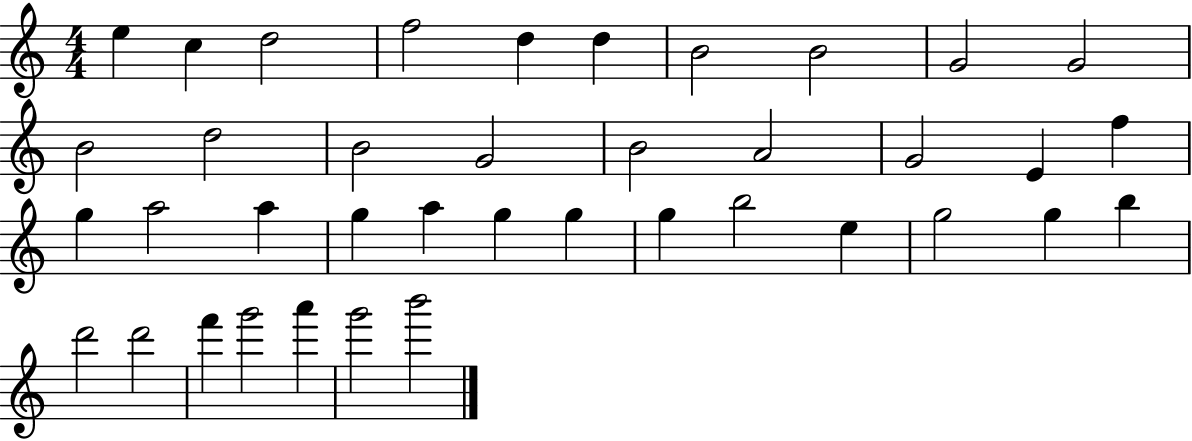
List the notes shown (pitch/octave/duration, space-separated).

E5/q C5/q D5/h F5/h D5/q D5/q B4/h B4/h G4/h G4/h B4/h D5/h B4/h G4/h B4/h A4/h G4/h E4/q F5/q G5/q A5/h A5/q G5/q A5/q G5/q G5/q G5/q B5/h E5/q G5/h G5/q B5/q D6/h D6/h F6/q G6/h A6/q G6/h B6/h